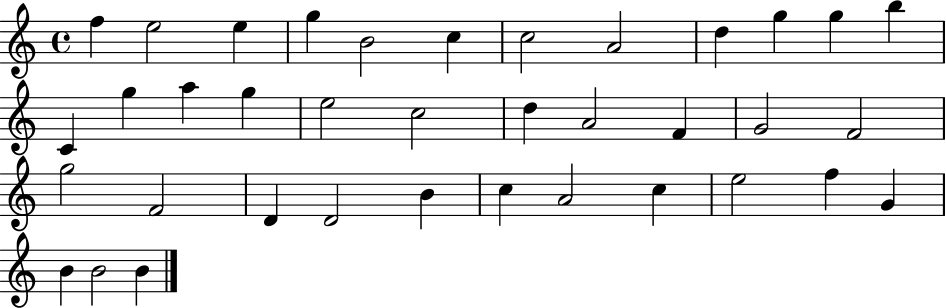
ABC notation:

X:1
T:
M:C
L:1/8
K:C
f2 e4 e2 | g2 B4 c2 | c4 A4 | d2 g2 g2 b2 |
C2 g2 a2 g2 | e4 c4 | d2 A4 F2 | G4 F4 |
g4 F4 | D2 D4 B2 | c2 A4 c2 | e4 f2 G2 |
B2 B4 B2 |]